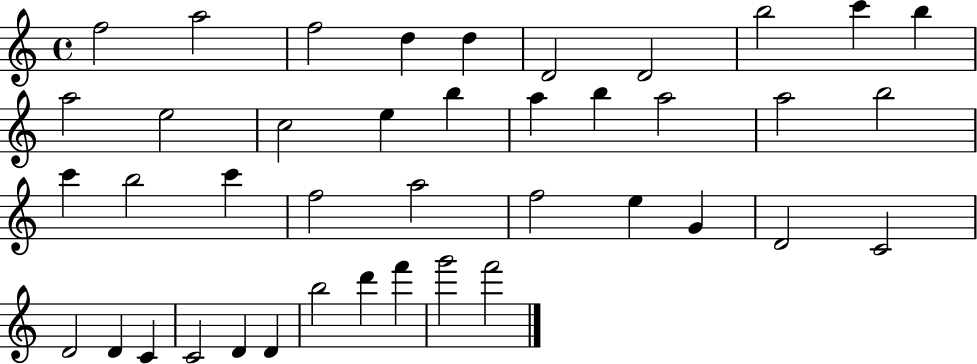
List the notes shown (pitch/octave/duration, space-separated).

F5/h A5/h F5/h D5/q D5/q D4/h D4/h B5/h C6/q B5/q A5/h E5/h C5/h E5/q B5/q A5/q B5/q A5/h A5/h B5/h C6/q B5/h C6/q F5/h A5/h F5/h E5/q G4/q D4/h C4/h D4/h D4/q C4/q C4/h D4/q D4/q B5/h D6/q F6/q G6/h F6/h